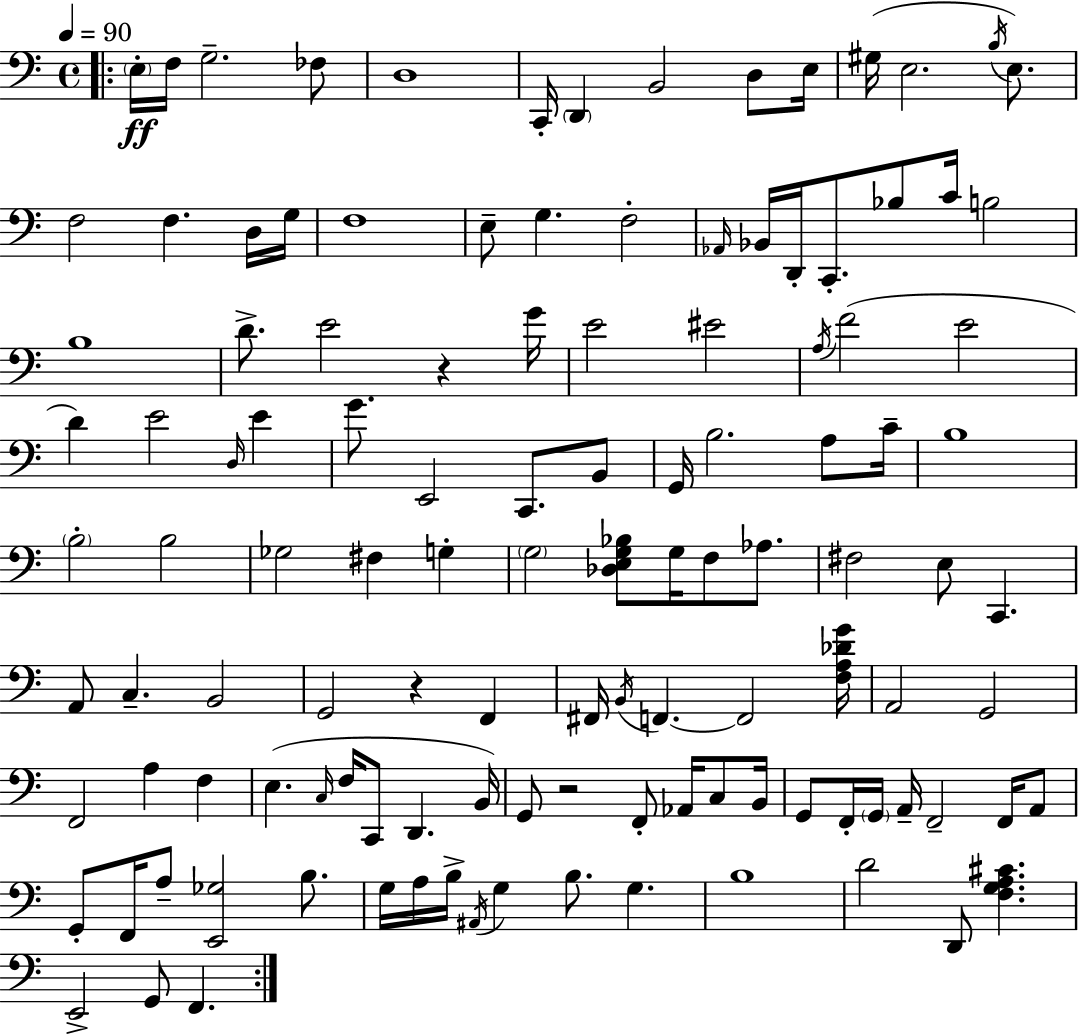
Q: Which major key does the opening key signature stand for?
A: C major